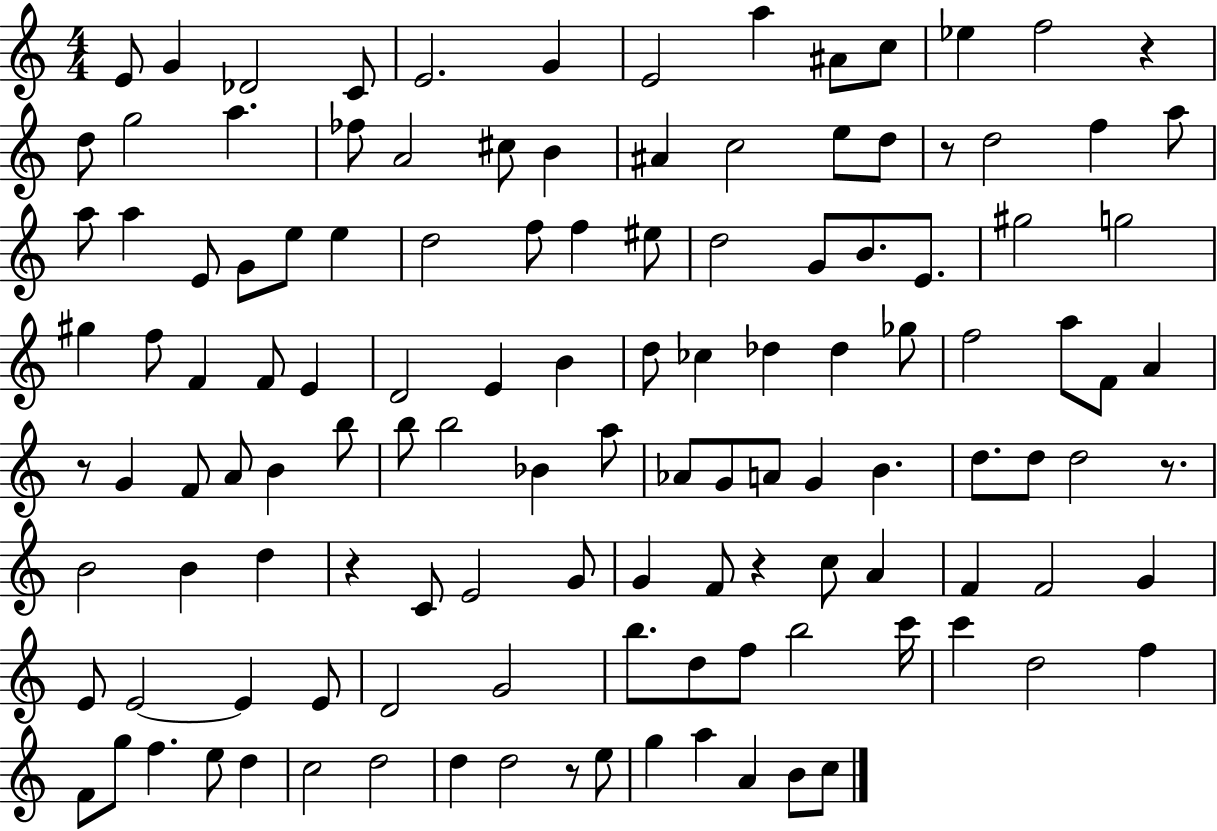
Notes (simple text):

E4/e G4/q Db4/h C4/e E4/h. G4/q E4/h A5/q A#4/e C5/e Eb5/q F5/h R/q D5/e G5/h A5/q. Fb5/e A4/h C#5/e B4/q A#4/q C5/h E5/e D5/e R/e D5/h F5/q A5/e A5/e A5/q E4/e G4/e E5/e E5/q D5/h F5/e F5/q E#5/e D5/h G4/e B4/e. E4/e. G#5/h G5/h G#5/q F5/e F4/q F4/e E4/q D4/h E4/q B4/q D5/e Cb5/q Db5/q Db5/q Gb5/e F5/h A5/e F4/e A4/q R/e G4/q F4/e A4/e B4/q B5/e B5/e B5/h Bb4/q A5/e Ab4/e G4/e A4/e G4/q B4/q. D5/e. D5/e D5/h R/e. B4/h B4/q D5/q R/q C4/e E4/h G4/e G4/q F4/e R/q C5/e A4/q F4/q F4/h G4/q E4/e E4/h E4/q E4/e D4/h G4/h B5/e. D5/e F5/e B5/h C6/s C6/q D5/h F5/q F4/e G5/e F5/q. E5/e D5/q C5/h D5/h D5/q D5/h R/e E5/e G5/q A5/q A4/q B4/e C5/e